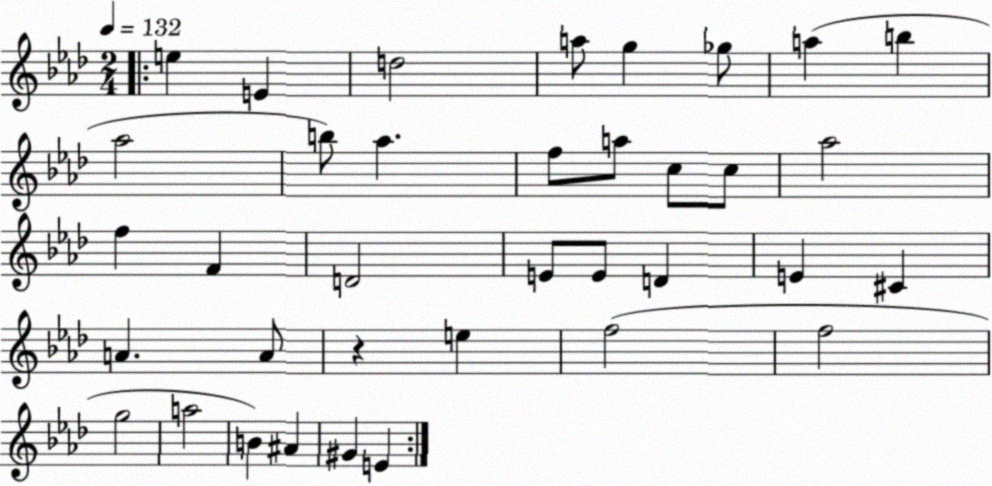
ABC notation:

X:1
T:
M:2/4
L:1/8
Q:1/4=132
K:Ab
|: =e2 =E2 | =d4 | =a g2 _g | (=a2 =b2 |
a4 | =b) a3 | f =a c c | a4 |
f2 F2 | =D4 | =E =E =D2 | =E2 ^C2 |
=A3 =A | z2 =e2 | (f4 | f4 |
g4 | =a4 | =B2) ^A2 | ^G2 =E2 :|